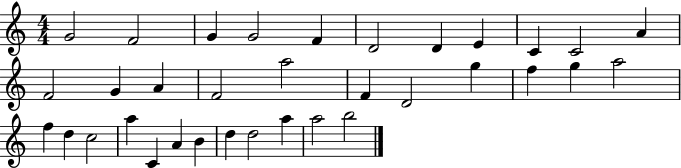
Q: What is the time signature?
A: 4/4